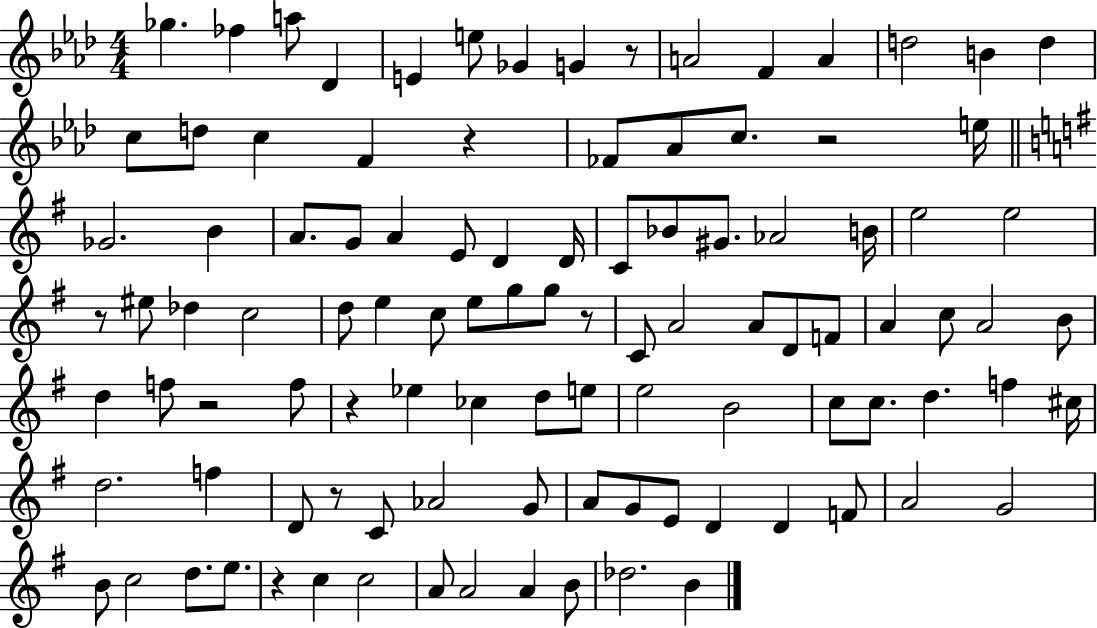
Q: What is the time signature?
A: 4/4